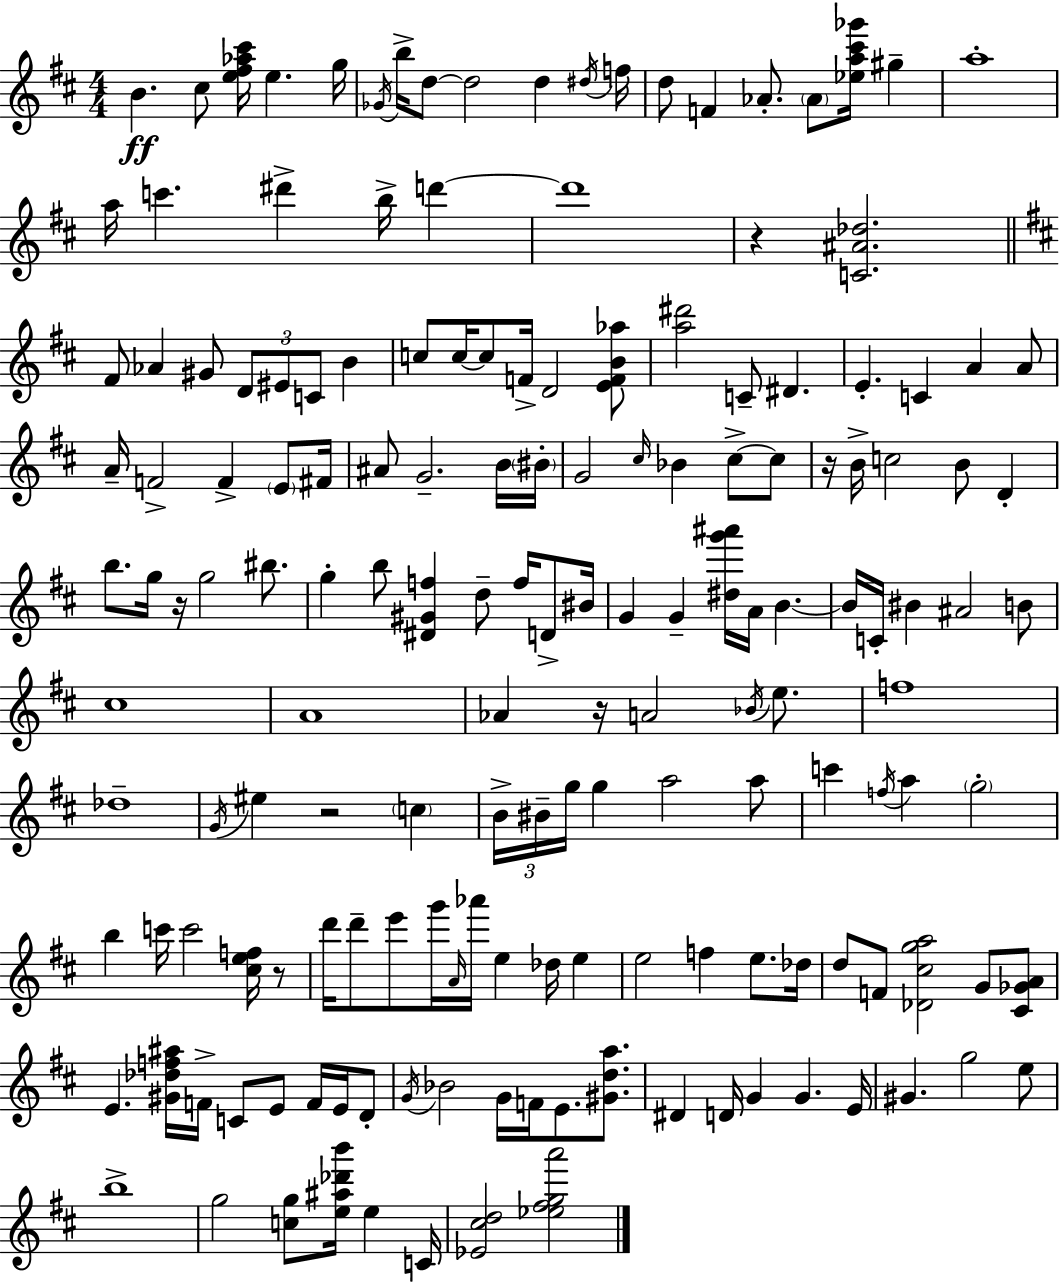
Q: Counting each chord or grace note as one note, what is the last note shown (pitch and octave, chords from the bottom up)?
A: [Eb5,F#5,G5,A6]